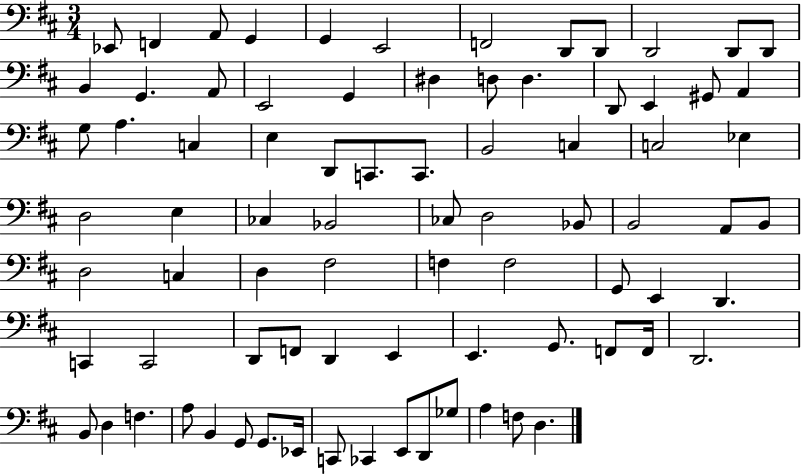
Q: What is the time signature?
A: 3/4